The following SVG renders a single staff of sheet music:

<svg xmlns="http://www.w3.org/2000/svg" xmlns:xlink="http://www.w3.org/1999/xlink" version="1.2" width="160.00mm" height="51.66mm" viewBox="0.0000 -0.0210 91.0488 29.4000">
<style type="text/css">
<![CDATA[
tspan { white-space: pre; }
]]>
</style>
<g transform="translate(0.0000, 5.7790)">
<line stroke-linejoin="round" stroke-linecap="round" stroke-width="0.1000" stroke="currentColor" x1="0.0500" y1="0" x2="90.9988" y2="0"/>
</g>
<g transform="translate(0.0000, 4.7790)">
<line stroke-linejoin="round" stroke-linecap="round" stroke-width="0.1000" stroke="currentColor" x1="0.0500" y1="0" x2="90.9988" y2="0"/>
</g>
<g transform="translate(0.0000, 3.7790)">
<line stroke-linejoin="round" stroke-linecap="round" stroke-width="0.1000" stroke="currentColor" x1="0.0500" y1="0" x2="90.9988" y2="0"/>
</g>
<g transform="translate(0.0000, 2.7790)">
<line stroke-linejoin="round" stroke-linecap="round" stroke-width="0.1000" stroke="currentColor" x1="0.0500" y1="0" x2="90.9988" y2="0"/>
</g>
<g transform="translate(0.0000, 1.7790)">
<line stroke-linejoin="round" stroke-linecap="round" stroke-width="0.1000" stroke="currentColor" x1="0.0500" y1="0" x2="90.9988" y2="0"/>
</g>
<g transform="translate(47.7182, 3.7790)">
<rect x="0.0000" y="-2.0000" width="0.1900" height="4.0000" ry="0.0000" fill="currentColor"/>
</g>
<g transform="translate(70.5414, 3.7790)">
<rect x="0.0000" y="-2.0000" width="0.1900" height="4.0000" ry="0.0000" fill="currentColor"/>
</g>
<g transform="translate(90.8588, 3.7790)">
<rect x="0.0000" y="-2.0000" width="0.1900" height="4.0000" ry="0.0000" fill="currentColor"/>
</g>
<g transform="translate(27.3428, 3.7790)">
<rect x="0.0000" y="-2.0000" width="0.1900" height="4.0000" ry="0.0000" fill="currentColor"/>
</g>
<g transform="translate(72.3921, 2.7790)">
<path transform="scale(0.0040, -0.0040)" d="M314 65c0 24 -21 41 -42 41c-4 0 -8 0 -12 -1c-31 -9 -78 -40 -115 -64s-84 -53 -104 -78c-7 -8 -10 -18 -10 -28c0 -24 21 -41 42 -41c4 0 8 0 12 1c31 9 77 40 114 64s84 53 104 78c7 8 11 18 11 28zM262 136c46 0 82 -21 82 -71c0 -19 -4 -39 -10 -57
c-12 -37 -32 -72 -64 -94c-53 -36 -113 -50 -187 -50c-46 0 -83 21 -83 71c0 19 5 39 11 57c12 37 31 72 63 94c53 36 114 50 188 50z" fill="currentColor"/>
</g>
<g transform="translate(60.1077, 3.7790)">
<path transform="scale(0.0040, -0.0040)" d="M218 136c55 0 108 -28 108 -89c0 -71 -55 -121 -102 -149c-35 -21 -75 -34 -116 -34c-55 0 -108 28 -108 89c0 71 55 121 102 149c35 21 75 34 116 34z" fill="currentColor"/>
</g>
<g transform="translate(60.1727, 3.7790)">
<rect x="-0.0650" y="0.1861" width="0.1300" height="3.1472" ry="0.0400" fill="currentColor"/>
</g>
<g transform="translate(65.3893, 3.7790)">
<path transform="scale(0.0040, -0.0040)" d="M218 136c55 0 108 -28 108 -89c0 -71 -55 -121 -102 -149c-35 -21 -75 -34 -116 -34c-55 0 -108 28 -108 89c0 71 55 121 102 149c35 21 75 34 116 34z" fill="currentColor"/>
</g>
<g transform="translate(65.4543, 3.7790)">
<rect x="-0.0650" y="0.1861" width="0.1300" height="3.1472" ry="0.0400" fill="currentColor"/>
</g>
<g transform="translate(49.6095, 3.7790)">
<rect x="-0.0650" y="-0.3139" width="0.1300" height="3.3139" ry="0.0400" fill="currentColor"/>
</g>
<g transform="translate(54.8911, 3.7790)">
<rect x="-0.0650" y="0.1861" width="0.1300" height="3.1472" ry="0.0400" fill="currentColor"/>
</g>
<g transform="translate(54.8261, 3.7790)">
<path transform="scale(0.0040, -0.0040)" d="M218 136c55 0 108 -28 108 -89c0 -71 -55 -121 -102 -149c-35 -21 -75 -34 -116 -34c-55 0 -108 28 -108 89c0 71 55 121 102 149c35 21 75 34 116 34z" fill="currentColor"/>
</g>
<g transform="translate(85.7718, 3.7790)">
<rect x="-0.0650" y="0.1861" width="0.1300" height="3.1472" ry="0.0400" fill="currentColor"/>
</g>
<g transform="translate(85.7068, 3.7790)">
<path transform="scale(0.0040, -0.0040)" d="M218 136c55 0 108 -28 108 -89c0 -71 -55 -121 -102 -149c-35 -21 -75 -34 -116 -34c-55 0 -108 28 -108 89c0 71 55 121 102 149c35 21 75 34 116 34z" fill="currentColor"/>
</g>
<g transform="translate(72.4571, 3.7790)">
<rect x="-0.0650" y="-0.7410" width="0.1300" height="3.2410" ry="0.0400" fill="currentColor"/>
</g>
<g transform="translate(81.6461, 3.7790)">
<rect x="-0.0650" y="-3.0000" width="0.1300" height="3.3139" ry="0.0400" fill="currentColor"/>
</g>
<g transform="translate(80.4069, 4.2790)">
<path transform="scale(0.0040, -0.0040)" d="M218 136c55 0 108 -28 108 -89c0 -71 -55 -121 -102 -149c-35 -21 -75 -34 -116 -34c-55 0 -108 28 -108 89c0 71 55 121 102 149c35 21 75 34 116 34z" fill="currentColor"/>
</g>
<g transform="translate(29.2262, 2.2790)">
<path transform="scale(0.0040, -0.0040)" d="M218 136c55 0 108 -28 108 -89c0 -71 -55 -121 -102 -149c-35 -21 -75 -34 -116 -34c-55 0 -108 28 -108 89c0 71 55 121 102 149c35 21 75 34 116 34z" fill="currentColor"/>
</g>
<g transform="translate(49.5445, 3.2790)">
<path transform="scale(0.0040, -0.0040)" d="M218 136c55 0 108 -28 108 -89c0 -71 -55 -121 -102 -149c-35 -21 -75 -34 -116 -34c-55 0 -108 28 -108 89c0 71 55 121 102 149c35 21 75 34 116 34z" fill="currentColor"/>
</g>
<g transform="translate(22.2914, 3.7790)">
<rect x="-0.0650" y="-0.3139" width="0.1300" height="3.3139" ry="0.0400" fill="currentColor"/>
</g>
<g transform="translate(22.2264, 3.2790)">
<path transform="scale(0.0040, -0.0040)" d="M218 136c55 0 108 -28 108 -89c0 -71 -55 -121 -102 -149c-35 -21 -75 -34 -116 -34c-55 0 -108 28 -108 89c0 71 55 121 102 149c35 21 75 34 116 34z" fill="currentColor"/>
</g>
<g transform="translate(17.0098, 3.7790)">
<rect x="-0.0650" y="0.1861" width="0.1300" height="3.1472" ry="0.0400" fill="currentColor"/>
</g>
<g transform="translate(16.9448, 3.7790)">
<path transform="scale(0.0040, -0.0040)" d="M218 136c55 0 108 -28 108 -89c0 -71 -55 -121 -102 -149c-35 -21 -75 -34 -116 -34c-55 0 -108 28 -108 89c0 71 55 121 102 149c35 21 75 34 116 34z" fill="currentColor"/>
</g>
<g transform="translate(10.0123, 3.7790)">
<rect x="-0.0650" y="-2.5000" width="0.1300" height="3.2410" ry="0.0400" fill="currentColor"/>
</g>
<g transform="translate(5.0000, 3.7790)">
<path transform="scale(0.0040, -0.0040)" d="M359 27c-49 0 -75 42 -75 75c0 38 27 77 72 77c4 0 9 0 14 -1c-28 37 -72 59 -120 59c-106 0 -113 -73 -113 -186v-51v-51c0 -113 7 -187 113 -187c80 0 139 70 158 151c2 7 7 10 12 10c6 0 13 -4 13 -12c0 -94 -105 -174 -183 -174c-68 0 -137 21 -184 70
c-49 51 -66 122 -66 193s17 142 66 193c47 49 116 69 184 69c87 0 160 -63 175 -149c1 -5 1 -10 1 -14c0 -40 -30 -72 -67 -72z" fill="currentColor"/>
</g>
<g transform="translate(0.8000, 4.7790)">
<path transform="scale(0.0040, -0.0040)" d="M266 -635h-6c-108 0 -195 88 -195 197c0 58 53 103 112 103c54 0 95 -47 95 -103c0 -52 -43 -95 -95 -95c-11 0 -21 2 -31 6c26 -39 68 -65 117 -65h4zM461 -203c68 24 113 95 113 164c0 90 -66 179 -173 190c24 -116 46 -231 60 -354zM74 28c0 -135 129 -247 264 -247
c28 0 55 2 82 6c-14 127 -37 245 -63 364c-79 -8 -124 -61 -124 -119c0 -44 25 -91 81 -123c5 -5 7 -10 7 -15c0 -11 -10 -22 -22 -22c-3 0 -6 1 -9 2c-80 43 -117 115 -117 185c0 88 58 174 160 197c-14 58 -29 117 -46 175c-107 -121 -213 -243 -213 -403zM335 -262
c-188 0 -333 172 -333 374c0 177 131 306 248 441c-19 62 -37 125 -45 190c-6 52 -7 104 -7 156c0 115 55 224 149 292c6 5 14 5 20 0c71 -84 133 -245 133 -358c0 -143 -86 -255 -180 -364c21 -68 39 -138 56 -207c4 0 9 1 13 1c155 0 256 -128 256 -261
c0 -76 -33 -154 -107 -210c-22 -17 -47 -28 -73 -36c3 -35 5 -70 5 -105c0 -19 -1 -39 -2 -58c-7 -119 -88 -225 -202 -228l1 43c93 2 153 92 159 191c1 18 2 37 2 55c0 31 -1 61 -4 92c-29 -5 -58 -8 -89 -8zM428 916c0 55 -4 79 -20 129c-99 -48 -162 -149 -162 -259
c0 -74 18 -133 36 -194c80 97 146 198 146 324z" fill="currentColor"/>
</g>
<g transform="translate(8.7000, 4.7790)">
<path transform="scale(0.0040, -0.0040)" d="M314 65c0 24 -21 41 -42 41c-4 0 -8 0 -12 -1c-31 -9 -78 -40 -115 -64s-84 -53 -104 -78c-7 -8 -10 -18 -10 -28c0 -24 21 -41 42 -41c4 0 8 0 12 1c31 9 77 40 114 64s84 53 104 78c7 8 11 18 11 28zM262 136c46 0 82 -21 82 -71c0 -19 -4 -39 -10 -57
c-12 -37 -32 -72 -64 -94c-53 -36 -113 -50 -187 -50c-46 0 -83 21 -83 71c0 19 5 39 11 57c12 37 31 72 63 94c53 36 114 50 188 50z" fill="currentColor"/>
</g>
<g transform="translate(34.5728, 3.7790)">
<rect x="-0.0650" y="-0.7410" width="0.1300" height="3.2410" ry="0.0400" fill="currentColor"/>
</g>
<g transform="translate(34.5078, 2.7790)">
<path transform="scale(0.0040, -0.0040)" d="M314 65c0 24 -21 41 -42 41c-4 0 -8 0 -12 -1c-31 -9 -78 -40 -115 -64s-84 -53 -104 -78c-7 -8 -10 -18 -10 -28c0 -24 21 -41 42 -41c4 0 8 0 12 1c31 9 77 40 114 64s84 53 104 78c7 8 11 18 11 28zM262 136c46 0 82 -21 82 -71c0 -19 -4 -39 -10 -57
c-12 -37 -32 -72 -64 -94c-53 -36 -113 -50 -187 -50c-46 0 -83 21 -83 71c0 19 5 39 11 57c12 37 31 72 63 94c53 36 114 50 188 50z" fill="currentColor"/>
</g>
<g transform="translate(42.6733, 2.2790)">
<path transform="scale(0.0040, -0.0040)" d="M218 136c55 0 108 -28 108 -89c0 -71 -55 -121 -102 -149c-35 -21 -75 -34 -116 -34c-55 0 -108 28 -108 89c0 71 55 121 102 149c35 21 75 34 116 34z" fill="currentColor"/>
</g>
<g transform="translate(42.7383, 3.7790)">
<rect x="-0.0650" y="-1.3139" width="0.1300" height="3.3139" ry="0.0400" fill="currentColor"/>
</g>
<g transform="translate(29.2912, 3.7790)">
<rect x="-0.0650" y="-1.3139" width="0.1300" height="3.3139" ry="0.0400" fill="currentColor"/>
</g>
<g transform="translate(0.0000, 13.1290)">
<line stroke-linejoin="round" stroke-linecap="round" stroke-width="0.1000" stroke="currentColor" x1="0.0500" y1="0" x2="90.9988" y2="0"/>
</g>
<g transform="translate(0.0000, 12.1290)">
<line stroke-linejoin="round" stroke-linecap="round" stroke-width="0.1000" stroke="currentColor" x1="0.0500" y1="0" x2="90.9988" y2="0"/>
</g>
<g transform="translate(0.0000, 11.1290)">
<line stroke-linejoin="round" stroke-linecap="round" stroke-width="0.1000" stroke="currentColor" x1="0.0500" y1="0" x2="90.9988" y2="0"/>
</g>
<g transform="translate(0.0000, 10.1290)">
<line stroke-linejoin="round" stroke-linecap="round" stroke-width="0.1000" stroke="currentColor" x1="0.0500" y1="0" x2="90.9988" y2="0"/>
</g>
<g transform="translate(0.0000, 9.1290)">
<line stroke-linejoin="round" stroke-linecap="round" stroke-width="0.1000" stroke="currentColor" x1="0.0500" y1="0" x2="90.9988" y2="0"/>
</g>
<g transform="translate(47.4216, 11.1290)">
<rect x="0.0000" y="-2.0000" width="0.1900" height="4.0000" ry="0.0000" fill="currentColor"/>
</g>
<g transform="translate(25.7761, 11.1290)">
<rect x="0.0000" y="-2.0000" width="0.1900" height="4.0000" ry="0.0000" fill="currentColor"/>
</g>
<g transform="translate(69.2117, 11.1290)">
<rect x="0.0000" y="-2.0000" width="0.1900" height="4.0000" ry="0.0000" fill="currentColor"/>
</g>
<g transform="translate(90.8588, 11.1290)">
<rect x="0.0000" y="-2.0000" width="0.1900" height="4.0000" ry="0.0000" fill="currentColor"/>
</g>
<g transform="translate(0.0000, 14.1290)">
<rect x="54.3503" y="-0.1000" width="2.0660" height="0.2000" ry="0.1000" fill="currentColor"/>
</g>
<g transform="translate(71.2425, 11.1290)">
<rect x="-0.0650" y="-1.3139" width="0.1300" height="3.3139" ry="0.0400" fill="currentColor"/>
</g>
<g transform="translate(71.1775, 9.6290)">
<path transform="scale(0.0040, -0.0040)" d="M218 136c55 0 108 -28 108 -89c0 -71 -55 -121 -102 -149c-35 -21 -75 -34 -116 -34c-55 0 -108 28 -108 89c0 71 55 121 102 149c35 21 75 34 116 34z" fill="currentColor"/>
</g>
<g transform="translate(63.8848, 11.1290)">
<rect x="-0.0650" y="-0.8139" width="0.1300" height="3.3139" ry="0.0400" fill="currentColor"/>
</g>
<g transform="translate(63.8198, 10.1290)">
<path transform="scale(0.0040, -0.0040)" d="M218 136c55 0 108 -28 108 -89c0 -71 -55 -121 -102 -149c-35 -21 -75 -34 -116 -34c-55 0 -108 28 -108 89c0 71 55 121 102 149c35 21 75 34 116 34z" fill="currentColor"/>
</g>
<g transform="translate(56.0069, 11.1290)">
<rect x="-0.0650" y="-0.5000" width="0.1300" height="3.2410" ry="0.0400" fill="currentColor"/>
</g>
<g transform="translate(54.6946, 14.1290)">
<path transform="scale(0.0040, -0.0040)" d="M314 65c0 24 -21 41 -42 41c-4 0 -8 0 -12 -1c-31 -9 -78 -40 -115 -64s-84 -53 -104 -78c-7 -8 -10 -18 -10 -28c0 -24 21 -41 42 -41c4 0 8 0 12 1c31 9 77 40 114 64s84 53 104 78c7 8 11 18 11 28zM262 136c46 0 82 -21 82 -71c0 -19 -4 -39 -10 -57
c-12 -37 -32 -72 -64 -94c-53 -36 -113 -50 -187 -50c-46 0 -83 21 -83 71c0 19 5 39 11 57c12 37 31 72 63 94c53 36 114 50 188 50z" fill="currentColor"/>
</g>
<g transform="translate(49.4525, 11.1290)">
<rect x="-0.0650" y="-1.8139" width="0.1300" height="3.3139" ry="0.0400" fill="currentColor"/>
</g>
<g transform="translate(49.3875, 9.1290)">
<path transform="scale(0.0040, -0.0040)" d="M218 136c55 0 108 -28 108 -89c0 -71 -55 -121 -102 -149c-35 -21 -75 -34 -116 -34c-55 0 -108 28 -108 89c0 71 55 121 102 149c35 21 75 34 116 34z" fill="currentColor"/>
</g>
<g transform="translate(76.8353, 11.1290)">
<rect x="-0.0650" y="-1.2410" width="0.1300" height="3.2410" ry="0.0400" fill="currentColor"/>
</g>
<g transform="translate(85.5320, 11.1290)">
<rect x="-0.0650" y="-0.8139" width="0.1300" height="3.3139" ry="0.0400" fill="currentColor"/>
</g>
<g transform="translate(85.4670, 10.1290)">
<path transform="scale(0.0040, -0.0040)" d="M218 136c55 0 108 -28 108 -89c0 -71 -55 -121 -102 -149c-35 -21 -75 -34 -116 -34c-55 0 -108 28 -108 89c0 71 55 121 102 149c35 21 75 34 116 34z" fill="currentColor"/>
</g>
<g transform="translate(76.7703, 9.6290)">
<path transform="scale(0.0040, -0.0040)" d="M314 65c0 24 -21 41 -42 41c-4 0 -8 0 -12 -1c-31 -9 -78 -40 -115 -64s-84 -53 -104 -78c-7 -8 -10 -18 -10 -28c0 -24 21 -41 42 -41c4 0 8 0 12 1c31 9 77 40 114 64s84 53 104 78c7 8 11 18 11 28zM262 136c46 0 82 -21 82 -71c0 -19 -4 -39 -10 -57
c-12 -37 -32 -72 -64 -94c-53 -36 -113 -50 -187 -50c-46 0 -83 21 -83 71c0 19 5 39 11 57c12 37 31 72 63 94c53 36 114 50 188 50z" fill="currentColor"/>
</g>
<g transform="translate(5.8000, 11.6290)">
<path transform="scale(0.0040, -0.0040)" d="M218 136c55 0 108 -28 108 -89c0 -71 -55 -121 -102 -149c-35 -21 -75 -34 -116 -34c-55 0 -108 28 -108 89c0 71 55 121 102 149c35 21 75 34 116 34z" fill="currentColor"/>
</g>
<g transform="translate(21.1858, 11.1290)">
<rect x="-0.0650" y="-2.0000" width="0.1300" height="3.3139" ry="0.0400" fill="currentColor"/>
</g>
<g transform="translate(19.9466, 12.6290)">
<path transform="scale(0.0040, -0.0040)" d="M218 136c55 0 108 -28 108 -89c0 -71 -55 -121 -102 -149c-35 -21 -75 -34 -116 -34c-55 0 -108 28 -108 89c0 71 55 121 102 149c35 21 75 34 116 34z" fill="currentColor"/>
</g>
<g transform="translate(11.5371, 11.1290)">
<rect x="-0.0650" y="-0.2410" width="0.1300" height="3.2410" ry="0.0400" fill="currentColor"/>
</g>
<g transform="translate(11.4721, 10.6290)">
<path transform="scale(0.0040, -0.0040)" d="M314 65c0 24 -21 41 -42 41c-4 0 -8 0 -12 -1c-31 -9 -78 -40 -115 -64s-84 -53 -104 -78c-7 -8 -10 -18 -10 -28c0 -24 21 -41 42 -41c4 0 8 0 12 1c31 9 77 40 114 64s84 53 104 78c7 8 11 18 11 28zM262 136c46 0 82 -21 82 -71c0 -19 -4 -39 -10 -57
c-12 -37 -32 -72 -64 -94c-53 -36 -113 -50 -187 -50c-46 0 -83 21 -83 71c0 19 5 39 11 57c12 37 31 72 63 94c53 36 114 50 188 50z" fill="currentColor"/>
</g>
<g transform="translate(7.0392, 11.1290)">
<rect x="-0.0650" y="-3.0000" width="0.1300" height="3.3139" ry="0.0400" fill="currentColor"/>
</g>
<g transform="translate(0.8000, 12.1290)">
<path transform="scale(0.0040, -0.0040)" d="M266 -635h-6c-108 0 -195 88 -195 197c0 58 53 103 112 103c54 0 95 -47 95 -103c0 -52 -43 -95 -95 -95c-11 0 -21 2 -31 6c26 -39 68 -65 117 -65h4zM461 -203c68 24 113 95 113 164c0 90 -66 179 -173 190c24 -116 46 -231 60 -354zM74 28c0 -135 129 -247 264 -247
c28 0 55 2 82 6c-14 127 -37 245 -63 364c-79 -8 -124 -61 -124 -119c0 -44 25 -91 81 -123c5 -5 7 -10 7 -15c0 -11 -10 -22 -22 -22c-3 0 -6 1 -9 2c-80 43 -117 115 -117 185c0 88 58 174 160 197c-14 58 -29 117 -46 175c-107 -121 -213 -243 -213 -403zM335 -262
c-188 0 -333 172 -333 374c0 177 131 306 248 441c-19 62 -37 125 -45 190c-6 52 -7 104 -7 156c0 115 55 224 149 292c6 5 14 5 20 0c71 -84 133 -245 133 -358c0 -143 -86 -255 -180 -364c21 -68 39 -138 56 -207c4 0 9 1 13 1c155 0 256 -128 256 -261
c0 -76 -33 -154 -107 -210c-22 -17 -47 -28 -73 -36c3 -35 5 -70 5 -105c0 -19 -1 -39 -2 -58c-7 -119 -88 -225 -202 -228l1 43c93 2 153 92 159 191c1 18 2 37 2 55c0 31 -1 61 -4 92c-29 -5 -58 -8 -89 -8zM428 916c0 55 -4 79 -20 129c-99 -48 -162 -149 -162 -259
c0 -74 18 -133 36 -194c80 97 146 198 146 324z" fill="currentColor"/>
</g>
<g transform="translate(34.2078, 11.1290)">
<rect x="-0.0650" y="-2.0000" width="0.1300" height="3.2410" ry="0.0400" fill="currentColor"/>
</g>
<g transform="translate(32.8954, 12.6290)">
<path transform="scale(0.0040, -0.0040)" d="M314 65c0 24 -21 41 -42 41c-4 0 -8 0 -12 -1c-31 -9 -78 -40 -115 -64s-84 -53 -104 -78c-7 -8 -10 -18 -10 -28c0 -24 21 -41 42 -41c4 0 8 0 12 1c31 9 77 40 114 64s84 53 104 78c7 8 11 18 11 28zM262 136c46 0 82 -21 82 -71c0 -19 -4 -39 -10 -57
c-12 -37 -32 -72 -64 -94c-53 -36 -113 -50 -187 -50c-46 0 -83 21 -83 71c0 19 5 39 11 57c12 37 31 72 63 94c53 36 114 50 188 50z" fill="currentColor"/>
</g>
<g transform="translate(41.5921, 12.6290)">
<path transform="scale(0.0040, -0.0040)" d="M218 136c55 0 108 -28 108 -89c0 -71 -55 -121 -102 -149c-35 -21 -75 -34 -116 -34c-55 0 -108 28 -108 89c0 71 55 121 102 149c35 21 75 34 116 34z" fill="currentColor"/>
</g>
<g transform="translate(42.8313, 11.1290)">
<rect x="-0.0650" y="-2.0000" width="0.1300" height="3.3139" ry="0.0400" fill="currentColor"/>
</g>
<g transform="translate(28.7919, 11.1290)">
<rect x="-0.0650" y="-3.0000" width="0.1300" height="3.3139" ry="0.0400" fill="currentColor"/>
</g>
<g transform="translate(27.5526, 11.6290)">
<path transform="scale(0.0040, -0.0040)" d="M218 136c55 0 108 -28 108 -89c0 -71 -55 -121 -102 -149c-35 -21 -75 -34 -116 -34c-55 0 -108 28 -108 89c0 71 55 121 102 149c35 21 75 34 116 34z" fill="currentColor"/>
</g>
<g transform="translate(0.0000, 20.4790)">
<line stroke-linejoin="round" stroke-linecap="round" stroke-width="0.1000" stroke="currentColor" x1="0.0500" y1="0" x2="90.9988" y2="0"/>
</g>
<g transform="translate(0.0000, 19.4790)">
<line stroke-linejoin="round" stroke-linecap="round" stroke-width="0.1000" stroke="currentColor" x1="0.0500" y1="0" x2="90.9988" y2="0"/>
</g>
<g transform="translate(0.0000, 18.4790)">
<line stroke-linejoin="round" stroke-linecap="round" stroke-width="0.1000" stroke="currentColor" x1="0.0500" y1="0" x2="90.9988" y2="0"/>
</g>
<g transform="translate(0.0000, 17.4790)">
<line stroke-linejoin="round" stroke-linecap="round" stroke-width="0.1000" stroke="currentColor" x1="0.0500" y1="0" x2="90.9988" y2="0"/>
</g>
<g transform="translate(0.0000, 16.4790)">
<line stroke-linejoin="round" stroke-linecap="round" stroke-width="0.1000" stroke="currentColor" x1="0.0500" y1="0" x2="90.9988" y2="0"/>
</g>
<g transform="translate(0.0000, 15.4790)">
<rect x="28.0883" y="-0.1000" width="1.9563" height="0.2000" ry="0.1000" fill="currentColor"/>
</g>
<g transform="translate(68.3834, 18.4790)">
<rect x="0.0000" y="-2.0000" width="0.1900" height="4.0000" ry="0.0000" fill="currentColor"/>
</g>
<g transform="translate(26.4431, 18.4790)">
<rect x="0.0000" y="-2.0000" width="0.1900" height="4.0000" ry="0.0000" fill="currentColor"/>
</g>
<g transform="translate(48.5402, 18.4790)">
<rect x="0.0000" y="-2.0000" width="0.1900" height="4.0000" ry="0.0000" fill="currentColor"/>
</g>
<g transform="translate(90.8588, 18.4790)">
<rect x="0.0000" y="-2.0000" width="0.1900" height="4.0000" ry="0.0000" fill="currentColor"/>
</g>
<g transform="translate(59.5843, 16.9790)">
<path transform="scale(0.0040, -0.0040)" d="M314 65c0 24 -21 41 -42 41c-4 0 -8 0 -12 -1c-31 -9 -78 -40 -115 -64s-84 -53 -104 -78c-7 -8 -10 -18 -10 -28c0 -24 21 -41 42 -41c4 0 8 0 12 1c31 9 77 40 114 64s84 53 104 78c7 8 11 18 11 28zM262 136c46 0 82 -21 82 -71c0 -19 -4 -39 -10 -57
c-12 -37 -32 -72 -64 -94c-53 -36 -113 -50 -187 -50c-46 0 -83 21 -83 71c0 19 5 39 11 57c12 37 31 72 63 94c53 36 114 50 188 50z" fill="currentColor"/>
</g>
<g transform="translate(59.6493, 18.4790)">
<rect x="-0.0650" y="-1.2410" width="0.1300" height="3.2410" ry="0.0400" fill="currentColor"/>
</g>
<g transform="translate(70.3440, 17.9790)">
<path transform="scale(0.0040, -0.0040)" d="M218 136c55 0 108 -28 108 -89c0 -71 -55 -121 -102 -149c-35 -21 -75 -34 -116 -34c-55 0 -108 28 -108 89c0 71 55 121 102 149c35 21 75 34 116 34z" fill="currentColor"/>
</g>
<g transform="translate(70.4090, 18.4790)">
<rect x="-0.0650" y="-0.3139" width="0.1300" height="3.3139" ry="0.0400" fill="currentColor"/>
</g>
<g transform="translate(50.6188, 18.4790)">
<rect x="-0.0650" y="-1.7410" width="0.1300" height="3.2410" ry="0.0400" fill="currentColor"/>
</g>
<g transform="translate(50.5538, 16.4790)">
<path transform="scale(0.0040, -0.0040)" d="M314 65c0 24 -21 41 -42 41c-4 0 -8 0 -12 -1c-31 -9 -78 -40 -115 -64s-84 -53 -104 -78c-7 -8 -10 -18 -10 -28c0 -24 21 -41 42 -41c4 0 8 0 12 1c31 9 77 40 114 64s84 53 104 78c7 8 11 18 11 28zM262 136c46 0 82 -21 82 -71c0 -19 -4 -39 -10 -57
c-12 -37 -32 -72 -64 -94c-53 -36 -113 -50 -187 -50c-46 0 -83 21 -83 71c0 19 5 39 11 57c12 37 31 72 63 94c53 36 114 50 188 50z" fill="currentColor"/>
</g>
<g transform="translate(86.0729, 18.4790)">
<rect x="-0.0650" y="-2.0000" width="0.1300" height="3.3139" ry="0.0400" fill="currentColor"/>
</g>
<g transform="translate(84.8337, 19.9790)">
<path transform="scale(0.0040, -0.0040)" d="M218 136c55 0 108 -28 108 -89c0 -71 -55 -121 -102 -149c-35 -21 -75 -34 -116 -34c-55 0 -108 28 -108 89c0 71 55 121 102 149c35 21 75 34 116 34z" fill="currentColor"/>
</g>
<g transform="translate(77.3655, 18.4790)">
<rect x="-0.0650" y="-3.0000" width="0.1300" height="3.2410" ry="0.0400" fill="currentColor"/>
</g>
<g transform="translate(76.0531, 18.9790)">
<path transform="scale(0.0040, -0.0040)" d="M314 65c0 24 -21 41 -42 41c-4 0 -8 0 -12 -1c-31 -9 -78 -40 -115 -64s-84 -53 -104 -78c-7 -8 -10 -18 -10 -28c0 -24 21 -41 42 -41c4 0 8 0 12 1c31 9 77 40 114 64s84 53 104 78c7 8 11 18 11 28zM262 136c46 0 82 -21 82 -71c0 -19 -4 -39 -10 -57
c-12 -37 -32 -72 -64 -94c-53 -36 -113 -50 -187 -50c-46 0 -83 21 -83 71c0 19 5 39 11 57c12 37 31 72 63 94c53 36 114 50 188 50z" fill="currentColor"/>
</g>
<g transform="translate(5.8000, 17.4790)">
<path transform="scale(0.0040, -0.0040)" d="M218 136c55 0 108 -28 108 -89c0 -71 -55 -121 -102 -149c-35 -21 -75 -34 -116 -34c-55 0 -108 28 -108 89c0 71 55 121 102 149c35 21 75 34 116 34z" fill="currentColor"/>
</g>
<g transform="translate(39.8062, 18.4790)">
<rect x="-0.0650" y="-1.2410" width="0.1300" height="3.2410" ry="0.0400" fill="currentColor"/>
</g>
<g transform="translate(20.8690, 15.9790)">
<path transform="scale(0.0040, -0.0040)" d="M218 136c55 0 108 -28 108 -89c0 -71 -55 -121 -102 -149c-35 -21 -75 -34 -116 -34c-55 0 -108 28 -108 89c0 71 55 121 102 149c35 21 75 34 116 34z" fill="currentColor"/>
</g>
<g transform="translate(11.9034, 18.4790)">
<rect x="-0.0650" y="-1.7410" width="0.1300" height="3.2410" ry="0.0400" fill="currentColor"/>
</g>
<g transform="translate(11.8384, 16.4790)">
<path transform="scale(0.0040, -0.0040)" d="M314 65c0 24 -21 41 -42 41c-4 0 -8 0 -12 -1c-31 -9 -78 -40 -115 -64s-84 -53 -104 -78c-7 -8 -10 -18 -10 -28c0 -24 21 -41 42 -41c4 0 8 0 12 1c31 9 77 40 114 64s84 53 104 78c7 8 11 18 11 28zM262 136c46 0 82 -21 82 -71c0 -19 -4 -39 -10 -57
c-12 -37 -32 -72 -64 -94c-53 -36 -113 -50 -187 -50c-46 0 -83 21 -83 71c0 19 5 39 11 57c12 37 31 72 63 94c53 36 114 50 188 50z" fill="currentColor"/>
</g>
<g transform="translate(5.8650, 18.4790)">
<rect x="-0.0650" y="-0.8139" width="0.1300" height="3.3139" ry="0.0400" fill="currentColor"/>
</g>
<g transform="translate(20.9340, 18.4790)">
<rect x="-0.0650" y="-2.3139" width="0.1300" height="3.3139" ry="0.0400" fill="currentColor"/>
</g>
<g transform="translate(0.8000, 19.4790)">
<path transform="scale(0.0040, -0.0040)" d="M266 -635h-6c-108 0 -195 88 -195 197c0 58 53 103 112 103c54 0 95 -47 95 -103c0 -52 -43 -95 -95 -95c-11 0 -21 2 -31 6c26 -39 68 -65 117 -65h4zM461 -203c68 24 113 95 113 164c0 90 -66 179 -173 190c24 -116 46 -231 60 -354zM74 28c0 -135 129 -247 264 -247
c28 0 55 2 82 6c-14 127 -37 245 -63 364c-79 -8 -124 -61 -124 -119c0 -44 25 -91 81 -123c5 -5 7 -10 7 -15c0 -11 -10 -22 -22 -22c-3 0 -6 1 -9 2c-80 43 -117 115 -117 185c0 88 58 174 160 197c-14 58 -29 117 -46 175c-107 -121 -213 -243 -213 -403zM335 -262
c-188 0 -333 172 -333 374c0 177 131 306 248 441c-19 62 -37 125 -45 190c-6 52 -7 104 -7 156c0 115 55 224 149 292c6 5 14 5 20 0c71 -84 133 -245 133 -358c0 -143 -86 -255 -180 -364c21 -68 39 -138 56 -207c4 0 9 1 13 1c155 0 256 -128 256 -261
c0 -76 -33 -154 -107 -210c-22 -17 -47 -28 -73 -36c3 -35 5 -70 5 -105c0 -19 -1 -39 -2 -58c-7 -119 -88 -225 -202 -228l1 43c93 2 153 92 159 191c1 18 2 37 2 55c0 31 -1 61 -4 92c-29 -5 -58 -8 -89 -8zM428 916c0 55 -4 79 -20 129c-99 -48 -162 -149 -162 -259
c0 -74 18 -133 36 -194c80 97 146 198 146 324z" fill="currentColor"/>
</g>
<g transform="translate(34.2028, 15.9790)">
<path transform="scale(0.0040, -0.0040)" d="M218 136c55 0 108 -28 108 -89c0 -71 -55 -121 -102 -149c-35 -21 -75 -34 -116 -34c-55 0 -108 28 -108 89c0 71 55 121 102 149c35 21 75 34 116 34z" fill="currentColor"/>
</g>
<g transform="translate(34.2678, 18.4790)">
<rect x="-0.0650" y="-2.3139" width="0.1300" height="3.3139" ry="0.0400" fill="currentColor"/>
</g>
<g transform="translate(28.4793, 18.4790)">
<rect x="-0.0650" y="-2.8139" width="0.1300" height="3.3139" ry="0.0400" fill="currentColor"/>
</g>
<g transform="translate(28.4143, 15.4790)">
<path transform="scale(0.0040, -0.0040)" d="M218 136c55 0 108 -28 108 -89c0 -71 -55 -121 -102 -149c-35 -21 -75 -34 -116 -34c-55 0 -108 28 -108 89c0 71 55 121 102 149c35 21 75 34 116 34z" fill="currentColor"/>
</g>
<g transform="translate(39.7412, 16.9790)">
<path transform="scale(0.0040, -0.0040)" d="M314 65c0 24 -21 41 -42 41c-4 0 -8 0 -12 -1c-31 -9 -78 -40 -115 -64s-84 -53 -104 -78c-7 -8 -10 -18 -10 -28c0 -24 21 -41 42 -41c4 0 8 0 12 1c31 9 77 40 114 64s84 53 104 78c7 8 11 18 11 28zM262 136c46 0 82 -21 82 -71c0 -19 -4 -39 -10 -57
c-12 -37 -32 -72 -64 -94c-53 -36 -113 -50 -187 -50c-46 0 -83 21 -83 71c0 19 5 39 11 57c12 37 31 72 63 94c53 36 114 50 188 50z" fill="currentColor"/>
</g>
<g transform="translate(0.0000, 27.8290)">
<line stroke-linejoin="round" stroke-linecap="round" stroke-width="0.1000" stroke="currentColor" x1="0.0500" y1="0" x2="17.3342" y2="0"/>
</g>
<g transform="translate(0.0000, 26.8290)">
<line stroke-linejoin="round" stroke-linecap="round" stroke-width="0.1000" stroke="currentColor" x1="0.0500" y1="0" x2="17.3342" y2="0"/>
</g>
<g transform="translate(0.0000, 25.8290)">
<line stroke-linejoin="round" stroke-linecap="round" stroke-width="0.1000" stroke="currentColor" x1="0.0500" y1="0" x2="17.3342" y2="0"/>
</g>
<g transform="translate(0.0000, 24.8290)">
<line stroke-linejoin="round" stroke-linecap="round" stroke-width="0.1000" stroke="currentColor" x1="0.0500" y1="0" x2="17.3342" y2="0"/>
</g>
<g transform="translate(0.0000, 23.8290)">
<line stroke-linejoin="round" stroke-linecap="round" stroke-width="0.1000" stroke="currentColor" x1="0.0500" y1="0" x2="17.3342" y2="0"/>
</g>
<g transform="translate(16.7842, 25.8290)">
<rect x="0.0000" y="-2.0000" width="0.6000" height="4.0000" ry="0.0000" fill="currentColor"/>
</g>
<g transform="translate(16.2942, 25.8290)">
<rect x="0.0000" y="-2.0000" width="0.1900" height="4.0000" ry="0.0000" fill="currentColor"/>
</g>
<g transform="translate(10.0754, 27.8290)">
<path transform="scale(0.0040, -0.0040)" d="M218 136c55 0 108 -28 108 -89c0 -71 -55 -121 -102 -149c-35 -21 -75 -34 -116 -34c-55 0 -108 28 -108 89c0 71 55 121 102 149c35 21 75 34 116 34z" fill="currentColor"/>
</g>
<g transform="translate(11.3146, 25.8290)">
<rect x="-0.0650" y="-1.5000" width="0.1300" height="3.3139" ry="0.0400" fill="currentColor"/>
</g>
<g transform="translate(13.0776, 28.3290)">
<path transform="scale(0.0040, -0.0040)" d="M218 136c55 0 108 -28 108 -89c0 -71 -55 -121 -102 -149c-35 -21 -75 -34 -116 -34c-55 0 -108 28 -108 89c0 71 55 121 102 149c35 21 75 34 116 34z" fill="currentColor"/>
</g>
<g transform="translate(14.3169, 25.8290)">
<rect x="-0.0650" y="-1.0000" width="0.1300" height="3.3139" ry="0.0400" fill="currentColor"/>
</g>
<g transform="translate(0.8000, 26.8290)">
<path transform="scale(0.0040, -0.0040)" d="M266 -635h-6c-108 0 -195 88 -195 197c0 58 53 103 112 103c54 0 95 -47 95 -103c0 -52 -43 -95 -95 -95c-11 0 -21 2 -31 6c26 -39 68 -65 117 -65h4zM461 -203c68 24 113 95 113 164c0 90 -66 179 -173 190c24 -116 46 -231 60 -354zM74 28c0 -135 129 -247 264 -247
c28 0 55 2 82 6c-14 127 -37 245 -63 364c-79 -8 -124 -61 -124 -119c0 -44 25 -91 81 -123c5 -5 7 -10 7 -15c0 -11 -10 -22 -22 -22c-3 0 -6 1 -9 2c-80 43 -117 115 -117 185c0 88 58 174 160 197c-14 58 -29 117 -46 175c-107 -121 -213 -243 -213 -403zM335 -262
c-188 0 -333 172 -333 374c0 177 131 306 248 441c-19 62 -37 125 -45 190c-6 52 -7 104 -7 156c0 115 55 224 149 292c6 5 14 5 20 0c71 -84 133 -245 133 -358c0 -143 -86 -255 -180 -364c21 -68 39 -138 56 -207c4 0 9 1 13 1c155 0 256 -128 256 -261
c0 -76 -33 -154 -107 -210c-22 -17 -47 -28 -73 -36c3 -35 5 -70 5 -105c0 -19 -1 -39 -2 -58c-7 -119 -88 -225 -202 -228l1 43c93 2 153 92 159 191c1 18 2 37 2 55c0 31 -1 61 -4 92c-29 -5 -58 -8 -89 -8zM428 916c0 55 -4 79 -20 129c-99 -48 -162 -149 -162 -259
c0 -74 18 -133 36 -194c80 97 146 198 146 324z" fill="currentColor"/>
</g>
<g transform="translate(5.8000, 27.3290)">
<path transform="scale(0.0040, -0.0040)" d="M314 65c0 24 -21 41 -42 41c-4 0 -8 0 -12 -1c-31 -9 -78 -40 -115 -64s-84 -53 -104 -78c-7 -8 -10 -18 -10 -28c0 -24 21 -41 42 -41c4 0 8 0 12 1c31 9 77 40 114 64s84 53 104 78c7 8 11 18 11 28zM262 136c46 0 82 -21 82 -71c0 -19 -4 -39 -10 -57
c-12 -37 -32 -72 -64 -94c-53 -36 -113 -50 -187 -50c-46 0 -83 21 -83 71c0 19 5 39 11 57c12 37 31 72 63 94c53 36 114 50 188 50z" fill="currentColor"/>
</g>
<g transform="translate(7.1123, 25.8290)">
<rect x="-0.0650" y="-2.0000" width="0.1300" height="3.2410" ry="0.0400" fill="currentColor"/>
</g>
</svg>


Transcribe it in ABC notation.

X:1
T:
M:C
L:1/8
K:C
G4 B2 c2 | e2 d4 e2 | c2 B2 B2 B2 | d4 A2 B2 |
A2 c4 F2 | A2 F4 F2 | f2 C4 d2 | e2 e4 d2 |
d2 f4 g2 | a2 g2 e4 | f4 e4 | c2 A4 F2 |
F4 E2 D2 |]